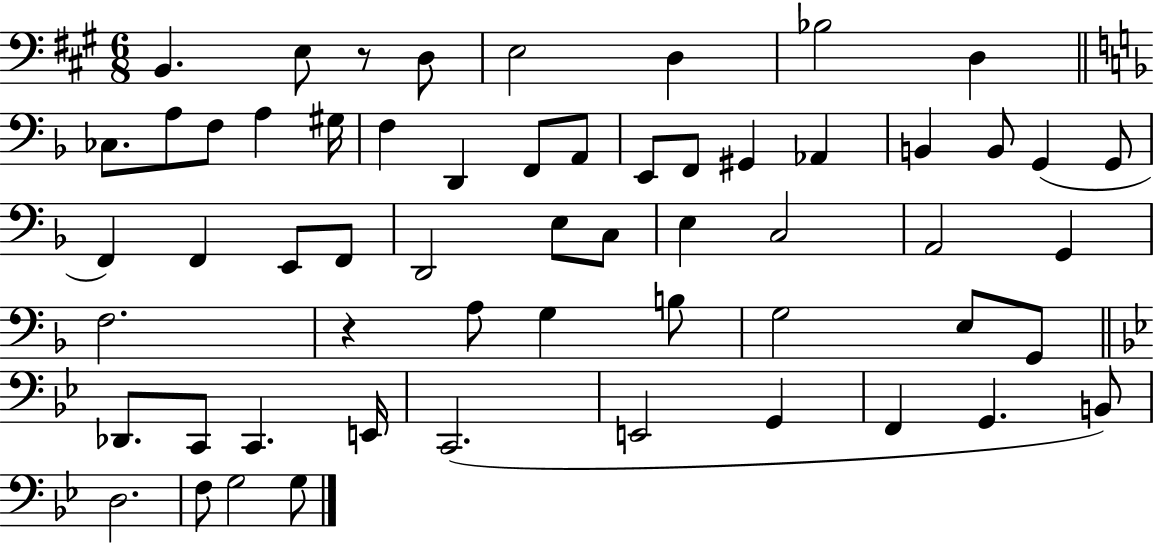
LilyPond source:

{
  \clef bass
  \numericTimeSignature
  \time 6/8
  \key a \major
  b,4. e8 r8 d8 | e2 d4 | bes2 d4 | \bar "||" \break \key d \minor ces8. a8 f8 a4 gis16 | f4 d,4 f,8 a,8 | e,8 f,8 gis,4 aes,4 | b,4 b,8 g,4( g,8 | \break f,4) f,4 e,8 f,8 | d,2 e8 c8 | e4 c2 | a,2 g,4 | \break f2. | r4 a8 g4 b8 | g2 e8 g,8 | \bar "||" \break \key bes \major des,8. c,8 c,4. e,16 | c,2.( | e,2 g,4 | f,4 g,4. b,8) | \break d2. | f8 g2 g8 | \bar "|."
}